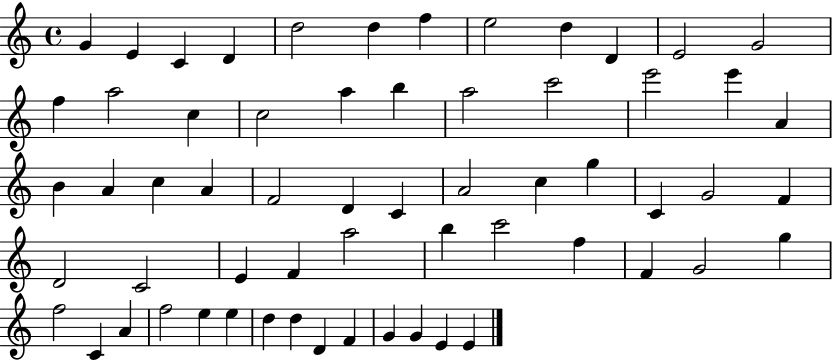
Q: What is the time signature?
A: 4/4